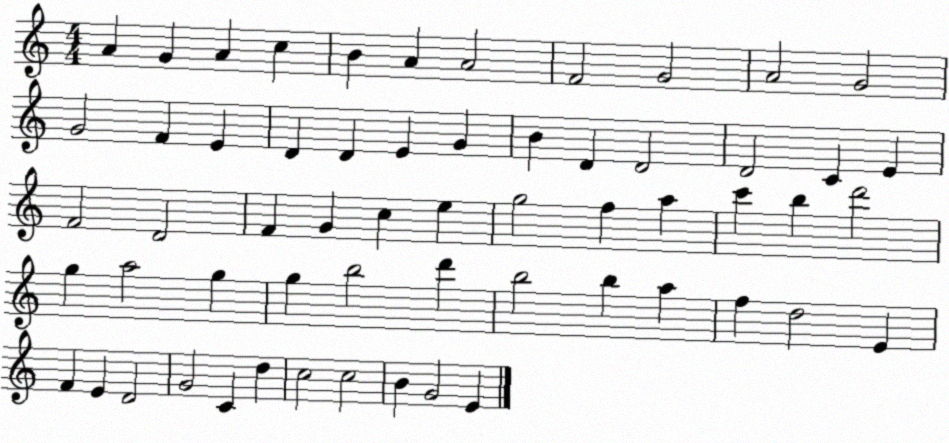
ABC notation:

X:1
T:
M:4/4
L:1/8
K:C
A2 G2 A2 c2 | B2 A2 A4 | F4 G4 | A4 G4 |
G4 F2 E2 | D2 D2 E2 G2 | B2 D2 D4 | D4 C2 E2 |
F4 D4 | F2 G2 c2 e2 | g4 f2 a2 | c'2 b2 d'4 |
g2 a4 g2 | g2 b4 d'2 | b4 b2 a2 | f2 d4 E2 |
F2 E2 D4 | G4 C2 d2 | c4 c4 | B2 G4 E2 |]